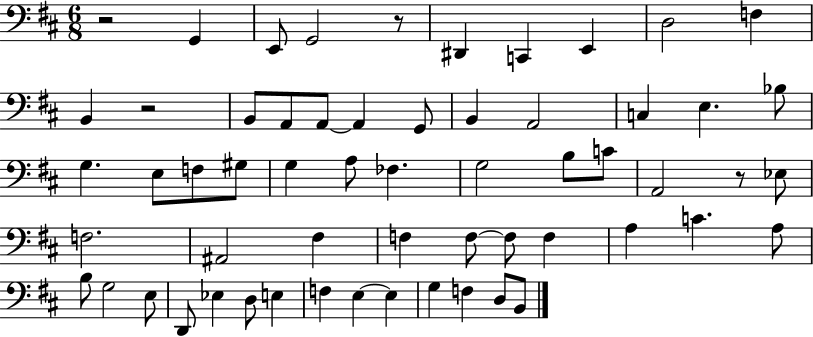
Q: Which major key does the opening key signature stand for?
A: D major